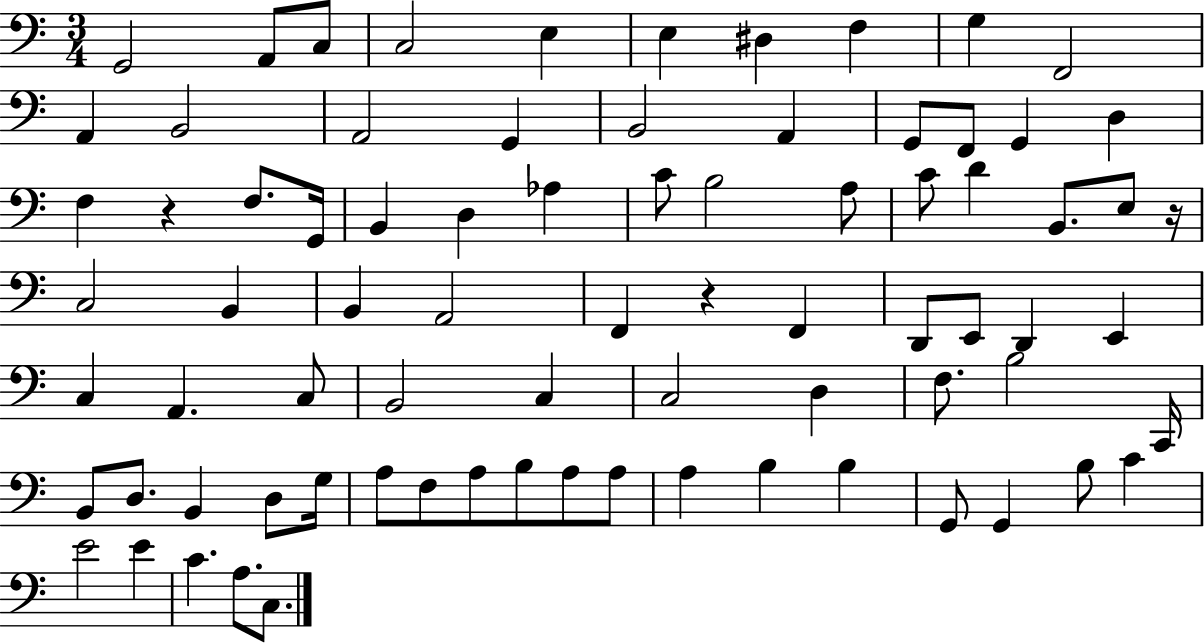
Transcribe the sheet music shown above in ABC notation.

X:1
T:
M:3/4
L:1/8
K:C clef=bass
G,,4 A,, C, | C,4 E,2 | E,2 ^D,2 F,2 | G,2 F,,4 |
A,,2 B,,4 | A,,4 G,,2 | B,,4 A,,2 | G,, F,, G,,2 D,2 |
F,2 z2 F,3/2 G,,/2 | B,,2 D,2 _A,2 | C B,4 A, | C D2 B,,3/2 E, z/2 |
C,4 B,,2 | B,,2 A,,4 | F,,2 z2 F,,2 | D,, E,, D,,2 E,,2 |
C,2 A,,3 C, | B,,4 C,2 | C,4 D,2 | F,3/2 B,4 C,,/2 |
B,, D,3/2 B,,2 D, G,/2 | A, F, A, B, A, A, | A,2 B,2 B,2 | G,, G,,2 B, C2 |
E4 E2 | C3 A,3/2 C,3/2 |]